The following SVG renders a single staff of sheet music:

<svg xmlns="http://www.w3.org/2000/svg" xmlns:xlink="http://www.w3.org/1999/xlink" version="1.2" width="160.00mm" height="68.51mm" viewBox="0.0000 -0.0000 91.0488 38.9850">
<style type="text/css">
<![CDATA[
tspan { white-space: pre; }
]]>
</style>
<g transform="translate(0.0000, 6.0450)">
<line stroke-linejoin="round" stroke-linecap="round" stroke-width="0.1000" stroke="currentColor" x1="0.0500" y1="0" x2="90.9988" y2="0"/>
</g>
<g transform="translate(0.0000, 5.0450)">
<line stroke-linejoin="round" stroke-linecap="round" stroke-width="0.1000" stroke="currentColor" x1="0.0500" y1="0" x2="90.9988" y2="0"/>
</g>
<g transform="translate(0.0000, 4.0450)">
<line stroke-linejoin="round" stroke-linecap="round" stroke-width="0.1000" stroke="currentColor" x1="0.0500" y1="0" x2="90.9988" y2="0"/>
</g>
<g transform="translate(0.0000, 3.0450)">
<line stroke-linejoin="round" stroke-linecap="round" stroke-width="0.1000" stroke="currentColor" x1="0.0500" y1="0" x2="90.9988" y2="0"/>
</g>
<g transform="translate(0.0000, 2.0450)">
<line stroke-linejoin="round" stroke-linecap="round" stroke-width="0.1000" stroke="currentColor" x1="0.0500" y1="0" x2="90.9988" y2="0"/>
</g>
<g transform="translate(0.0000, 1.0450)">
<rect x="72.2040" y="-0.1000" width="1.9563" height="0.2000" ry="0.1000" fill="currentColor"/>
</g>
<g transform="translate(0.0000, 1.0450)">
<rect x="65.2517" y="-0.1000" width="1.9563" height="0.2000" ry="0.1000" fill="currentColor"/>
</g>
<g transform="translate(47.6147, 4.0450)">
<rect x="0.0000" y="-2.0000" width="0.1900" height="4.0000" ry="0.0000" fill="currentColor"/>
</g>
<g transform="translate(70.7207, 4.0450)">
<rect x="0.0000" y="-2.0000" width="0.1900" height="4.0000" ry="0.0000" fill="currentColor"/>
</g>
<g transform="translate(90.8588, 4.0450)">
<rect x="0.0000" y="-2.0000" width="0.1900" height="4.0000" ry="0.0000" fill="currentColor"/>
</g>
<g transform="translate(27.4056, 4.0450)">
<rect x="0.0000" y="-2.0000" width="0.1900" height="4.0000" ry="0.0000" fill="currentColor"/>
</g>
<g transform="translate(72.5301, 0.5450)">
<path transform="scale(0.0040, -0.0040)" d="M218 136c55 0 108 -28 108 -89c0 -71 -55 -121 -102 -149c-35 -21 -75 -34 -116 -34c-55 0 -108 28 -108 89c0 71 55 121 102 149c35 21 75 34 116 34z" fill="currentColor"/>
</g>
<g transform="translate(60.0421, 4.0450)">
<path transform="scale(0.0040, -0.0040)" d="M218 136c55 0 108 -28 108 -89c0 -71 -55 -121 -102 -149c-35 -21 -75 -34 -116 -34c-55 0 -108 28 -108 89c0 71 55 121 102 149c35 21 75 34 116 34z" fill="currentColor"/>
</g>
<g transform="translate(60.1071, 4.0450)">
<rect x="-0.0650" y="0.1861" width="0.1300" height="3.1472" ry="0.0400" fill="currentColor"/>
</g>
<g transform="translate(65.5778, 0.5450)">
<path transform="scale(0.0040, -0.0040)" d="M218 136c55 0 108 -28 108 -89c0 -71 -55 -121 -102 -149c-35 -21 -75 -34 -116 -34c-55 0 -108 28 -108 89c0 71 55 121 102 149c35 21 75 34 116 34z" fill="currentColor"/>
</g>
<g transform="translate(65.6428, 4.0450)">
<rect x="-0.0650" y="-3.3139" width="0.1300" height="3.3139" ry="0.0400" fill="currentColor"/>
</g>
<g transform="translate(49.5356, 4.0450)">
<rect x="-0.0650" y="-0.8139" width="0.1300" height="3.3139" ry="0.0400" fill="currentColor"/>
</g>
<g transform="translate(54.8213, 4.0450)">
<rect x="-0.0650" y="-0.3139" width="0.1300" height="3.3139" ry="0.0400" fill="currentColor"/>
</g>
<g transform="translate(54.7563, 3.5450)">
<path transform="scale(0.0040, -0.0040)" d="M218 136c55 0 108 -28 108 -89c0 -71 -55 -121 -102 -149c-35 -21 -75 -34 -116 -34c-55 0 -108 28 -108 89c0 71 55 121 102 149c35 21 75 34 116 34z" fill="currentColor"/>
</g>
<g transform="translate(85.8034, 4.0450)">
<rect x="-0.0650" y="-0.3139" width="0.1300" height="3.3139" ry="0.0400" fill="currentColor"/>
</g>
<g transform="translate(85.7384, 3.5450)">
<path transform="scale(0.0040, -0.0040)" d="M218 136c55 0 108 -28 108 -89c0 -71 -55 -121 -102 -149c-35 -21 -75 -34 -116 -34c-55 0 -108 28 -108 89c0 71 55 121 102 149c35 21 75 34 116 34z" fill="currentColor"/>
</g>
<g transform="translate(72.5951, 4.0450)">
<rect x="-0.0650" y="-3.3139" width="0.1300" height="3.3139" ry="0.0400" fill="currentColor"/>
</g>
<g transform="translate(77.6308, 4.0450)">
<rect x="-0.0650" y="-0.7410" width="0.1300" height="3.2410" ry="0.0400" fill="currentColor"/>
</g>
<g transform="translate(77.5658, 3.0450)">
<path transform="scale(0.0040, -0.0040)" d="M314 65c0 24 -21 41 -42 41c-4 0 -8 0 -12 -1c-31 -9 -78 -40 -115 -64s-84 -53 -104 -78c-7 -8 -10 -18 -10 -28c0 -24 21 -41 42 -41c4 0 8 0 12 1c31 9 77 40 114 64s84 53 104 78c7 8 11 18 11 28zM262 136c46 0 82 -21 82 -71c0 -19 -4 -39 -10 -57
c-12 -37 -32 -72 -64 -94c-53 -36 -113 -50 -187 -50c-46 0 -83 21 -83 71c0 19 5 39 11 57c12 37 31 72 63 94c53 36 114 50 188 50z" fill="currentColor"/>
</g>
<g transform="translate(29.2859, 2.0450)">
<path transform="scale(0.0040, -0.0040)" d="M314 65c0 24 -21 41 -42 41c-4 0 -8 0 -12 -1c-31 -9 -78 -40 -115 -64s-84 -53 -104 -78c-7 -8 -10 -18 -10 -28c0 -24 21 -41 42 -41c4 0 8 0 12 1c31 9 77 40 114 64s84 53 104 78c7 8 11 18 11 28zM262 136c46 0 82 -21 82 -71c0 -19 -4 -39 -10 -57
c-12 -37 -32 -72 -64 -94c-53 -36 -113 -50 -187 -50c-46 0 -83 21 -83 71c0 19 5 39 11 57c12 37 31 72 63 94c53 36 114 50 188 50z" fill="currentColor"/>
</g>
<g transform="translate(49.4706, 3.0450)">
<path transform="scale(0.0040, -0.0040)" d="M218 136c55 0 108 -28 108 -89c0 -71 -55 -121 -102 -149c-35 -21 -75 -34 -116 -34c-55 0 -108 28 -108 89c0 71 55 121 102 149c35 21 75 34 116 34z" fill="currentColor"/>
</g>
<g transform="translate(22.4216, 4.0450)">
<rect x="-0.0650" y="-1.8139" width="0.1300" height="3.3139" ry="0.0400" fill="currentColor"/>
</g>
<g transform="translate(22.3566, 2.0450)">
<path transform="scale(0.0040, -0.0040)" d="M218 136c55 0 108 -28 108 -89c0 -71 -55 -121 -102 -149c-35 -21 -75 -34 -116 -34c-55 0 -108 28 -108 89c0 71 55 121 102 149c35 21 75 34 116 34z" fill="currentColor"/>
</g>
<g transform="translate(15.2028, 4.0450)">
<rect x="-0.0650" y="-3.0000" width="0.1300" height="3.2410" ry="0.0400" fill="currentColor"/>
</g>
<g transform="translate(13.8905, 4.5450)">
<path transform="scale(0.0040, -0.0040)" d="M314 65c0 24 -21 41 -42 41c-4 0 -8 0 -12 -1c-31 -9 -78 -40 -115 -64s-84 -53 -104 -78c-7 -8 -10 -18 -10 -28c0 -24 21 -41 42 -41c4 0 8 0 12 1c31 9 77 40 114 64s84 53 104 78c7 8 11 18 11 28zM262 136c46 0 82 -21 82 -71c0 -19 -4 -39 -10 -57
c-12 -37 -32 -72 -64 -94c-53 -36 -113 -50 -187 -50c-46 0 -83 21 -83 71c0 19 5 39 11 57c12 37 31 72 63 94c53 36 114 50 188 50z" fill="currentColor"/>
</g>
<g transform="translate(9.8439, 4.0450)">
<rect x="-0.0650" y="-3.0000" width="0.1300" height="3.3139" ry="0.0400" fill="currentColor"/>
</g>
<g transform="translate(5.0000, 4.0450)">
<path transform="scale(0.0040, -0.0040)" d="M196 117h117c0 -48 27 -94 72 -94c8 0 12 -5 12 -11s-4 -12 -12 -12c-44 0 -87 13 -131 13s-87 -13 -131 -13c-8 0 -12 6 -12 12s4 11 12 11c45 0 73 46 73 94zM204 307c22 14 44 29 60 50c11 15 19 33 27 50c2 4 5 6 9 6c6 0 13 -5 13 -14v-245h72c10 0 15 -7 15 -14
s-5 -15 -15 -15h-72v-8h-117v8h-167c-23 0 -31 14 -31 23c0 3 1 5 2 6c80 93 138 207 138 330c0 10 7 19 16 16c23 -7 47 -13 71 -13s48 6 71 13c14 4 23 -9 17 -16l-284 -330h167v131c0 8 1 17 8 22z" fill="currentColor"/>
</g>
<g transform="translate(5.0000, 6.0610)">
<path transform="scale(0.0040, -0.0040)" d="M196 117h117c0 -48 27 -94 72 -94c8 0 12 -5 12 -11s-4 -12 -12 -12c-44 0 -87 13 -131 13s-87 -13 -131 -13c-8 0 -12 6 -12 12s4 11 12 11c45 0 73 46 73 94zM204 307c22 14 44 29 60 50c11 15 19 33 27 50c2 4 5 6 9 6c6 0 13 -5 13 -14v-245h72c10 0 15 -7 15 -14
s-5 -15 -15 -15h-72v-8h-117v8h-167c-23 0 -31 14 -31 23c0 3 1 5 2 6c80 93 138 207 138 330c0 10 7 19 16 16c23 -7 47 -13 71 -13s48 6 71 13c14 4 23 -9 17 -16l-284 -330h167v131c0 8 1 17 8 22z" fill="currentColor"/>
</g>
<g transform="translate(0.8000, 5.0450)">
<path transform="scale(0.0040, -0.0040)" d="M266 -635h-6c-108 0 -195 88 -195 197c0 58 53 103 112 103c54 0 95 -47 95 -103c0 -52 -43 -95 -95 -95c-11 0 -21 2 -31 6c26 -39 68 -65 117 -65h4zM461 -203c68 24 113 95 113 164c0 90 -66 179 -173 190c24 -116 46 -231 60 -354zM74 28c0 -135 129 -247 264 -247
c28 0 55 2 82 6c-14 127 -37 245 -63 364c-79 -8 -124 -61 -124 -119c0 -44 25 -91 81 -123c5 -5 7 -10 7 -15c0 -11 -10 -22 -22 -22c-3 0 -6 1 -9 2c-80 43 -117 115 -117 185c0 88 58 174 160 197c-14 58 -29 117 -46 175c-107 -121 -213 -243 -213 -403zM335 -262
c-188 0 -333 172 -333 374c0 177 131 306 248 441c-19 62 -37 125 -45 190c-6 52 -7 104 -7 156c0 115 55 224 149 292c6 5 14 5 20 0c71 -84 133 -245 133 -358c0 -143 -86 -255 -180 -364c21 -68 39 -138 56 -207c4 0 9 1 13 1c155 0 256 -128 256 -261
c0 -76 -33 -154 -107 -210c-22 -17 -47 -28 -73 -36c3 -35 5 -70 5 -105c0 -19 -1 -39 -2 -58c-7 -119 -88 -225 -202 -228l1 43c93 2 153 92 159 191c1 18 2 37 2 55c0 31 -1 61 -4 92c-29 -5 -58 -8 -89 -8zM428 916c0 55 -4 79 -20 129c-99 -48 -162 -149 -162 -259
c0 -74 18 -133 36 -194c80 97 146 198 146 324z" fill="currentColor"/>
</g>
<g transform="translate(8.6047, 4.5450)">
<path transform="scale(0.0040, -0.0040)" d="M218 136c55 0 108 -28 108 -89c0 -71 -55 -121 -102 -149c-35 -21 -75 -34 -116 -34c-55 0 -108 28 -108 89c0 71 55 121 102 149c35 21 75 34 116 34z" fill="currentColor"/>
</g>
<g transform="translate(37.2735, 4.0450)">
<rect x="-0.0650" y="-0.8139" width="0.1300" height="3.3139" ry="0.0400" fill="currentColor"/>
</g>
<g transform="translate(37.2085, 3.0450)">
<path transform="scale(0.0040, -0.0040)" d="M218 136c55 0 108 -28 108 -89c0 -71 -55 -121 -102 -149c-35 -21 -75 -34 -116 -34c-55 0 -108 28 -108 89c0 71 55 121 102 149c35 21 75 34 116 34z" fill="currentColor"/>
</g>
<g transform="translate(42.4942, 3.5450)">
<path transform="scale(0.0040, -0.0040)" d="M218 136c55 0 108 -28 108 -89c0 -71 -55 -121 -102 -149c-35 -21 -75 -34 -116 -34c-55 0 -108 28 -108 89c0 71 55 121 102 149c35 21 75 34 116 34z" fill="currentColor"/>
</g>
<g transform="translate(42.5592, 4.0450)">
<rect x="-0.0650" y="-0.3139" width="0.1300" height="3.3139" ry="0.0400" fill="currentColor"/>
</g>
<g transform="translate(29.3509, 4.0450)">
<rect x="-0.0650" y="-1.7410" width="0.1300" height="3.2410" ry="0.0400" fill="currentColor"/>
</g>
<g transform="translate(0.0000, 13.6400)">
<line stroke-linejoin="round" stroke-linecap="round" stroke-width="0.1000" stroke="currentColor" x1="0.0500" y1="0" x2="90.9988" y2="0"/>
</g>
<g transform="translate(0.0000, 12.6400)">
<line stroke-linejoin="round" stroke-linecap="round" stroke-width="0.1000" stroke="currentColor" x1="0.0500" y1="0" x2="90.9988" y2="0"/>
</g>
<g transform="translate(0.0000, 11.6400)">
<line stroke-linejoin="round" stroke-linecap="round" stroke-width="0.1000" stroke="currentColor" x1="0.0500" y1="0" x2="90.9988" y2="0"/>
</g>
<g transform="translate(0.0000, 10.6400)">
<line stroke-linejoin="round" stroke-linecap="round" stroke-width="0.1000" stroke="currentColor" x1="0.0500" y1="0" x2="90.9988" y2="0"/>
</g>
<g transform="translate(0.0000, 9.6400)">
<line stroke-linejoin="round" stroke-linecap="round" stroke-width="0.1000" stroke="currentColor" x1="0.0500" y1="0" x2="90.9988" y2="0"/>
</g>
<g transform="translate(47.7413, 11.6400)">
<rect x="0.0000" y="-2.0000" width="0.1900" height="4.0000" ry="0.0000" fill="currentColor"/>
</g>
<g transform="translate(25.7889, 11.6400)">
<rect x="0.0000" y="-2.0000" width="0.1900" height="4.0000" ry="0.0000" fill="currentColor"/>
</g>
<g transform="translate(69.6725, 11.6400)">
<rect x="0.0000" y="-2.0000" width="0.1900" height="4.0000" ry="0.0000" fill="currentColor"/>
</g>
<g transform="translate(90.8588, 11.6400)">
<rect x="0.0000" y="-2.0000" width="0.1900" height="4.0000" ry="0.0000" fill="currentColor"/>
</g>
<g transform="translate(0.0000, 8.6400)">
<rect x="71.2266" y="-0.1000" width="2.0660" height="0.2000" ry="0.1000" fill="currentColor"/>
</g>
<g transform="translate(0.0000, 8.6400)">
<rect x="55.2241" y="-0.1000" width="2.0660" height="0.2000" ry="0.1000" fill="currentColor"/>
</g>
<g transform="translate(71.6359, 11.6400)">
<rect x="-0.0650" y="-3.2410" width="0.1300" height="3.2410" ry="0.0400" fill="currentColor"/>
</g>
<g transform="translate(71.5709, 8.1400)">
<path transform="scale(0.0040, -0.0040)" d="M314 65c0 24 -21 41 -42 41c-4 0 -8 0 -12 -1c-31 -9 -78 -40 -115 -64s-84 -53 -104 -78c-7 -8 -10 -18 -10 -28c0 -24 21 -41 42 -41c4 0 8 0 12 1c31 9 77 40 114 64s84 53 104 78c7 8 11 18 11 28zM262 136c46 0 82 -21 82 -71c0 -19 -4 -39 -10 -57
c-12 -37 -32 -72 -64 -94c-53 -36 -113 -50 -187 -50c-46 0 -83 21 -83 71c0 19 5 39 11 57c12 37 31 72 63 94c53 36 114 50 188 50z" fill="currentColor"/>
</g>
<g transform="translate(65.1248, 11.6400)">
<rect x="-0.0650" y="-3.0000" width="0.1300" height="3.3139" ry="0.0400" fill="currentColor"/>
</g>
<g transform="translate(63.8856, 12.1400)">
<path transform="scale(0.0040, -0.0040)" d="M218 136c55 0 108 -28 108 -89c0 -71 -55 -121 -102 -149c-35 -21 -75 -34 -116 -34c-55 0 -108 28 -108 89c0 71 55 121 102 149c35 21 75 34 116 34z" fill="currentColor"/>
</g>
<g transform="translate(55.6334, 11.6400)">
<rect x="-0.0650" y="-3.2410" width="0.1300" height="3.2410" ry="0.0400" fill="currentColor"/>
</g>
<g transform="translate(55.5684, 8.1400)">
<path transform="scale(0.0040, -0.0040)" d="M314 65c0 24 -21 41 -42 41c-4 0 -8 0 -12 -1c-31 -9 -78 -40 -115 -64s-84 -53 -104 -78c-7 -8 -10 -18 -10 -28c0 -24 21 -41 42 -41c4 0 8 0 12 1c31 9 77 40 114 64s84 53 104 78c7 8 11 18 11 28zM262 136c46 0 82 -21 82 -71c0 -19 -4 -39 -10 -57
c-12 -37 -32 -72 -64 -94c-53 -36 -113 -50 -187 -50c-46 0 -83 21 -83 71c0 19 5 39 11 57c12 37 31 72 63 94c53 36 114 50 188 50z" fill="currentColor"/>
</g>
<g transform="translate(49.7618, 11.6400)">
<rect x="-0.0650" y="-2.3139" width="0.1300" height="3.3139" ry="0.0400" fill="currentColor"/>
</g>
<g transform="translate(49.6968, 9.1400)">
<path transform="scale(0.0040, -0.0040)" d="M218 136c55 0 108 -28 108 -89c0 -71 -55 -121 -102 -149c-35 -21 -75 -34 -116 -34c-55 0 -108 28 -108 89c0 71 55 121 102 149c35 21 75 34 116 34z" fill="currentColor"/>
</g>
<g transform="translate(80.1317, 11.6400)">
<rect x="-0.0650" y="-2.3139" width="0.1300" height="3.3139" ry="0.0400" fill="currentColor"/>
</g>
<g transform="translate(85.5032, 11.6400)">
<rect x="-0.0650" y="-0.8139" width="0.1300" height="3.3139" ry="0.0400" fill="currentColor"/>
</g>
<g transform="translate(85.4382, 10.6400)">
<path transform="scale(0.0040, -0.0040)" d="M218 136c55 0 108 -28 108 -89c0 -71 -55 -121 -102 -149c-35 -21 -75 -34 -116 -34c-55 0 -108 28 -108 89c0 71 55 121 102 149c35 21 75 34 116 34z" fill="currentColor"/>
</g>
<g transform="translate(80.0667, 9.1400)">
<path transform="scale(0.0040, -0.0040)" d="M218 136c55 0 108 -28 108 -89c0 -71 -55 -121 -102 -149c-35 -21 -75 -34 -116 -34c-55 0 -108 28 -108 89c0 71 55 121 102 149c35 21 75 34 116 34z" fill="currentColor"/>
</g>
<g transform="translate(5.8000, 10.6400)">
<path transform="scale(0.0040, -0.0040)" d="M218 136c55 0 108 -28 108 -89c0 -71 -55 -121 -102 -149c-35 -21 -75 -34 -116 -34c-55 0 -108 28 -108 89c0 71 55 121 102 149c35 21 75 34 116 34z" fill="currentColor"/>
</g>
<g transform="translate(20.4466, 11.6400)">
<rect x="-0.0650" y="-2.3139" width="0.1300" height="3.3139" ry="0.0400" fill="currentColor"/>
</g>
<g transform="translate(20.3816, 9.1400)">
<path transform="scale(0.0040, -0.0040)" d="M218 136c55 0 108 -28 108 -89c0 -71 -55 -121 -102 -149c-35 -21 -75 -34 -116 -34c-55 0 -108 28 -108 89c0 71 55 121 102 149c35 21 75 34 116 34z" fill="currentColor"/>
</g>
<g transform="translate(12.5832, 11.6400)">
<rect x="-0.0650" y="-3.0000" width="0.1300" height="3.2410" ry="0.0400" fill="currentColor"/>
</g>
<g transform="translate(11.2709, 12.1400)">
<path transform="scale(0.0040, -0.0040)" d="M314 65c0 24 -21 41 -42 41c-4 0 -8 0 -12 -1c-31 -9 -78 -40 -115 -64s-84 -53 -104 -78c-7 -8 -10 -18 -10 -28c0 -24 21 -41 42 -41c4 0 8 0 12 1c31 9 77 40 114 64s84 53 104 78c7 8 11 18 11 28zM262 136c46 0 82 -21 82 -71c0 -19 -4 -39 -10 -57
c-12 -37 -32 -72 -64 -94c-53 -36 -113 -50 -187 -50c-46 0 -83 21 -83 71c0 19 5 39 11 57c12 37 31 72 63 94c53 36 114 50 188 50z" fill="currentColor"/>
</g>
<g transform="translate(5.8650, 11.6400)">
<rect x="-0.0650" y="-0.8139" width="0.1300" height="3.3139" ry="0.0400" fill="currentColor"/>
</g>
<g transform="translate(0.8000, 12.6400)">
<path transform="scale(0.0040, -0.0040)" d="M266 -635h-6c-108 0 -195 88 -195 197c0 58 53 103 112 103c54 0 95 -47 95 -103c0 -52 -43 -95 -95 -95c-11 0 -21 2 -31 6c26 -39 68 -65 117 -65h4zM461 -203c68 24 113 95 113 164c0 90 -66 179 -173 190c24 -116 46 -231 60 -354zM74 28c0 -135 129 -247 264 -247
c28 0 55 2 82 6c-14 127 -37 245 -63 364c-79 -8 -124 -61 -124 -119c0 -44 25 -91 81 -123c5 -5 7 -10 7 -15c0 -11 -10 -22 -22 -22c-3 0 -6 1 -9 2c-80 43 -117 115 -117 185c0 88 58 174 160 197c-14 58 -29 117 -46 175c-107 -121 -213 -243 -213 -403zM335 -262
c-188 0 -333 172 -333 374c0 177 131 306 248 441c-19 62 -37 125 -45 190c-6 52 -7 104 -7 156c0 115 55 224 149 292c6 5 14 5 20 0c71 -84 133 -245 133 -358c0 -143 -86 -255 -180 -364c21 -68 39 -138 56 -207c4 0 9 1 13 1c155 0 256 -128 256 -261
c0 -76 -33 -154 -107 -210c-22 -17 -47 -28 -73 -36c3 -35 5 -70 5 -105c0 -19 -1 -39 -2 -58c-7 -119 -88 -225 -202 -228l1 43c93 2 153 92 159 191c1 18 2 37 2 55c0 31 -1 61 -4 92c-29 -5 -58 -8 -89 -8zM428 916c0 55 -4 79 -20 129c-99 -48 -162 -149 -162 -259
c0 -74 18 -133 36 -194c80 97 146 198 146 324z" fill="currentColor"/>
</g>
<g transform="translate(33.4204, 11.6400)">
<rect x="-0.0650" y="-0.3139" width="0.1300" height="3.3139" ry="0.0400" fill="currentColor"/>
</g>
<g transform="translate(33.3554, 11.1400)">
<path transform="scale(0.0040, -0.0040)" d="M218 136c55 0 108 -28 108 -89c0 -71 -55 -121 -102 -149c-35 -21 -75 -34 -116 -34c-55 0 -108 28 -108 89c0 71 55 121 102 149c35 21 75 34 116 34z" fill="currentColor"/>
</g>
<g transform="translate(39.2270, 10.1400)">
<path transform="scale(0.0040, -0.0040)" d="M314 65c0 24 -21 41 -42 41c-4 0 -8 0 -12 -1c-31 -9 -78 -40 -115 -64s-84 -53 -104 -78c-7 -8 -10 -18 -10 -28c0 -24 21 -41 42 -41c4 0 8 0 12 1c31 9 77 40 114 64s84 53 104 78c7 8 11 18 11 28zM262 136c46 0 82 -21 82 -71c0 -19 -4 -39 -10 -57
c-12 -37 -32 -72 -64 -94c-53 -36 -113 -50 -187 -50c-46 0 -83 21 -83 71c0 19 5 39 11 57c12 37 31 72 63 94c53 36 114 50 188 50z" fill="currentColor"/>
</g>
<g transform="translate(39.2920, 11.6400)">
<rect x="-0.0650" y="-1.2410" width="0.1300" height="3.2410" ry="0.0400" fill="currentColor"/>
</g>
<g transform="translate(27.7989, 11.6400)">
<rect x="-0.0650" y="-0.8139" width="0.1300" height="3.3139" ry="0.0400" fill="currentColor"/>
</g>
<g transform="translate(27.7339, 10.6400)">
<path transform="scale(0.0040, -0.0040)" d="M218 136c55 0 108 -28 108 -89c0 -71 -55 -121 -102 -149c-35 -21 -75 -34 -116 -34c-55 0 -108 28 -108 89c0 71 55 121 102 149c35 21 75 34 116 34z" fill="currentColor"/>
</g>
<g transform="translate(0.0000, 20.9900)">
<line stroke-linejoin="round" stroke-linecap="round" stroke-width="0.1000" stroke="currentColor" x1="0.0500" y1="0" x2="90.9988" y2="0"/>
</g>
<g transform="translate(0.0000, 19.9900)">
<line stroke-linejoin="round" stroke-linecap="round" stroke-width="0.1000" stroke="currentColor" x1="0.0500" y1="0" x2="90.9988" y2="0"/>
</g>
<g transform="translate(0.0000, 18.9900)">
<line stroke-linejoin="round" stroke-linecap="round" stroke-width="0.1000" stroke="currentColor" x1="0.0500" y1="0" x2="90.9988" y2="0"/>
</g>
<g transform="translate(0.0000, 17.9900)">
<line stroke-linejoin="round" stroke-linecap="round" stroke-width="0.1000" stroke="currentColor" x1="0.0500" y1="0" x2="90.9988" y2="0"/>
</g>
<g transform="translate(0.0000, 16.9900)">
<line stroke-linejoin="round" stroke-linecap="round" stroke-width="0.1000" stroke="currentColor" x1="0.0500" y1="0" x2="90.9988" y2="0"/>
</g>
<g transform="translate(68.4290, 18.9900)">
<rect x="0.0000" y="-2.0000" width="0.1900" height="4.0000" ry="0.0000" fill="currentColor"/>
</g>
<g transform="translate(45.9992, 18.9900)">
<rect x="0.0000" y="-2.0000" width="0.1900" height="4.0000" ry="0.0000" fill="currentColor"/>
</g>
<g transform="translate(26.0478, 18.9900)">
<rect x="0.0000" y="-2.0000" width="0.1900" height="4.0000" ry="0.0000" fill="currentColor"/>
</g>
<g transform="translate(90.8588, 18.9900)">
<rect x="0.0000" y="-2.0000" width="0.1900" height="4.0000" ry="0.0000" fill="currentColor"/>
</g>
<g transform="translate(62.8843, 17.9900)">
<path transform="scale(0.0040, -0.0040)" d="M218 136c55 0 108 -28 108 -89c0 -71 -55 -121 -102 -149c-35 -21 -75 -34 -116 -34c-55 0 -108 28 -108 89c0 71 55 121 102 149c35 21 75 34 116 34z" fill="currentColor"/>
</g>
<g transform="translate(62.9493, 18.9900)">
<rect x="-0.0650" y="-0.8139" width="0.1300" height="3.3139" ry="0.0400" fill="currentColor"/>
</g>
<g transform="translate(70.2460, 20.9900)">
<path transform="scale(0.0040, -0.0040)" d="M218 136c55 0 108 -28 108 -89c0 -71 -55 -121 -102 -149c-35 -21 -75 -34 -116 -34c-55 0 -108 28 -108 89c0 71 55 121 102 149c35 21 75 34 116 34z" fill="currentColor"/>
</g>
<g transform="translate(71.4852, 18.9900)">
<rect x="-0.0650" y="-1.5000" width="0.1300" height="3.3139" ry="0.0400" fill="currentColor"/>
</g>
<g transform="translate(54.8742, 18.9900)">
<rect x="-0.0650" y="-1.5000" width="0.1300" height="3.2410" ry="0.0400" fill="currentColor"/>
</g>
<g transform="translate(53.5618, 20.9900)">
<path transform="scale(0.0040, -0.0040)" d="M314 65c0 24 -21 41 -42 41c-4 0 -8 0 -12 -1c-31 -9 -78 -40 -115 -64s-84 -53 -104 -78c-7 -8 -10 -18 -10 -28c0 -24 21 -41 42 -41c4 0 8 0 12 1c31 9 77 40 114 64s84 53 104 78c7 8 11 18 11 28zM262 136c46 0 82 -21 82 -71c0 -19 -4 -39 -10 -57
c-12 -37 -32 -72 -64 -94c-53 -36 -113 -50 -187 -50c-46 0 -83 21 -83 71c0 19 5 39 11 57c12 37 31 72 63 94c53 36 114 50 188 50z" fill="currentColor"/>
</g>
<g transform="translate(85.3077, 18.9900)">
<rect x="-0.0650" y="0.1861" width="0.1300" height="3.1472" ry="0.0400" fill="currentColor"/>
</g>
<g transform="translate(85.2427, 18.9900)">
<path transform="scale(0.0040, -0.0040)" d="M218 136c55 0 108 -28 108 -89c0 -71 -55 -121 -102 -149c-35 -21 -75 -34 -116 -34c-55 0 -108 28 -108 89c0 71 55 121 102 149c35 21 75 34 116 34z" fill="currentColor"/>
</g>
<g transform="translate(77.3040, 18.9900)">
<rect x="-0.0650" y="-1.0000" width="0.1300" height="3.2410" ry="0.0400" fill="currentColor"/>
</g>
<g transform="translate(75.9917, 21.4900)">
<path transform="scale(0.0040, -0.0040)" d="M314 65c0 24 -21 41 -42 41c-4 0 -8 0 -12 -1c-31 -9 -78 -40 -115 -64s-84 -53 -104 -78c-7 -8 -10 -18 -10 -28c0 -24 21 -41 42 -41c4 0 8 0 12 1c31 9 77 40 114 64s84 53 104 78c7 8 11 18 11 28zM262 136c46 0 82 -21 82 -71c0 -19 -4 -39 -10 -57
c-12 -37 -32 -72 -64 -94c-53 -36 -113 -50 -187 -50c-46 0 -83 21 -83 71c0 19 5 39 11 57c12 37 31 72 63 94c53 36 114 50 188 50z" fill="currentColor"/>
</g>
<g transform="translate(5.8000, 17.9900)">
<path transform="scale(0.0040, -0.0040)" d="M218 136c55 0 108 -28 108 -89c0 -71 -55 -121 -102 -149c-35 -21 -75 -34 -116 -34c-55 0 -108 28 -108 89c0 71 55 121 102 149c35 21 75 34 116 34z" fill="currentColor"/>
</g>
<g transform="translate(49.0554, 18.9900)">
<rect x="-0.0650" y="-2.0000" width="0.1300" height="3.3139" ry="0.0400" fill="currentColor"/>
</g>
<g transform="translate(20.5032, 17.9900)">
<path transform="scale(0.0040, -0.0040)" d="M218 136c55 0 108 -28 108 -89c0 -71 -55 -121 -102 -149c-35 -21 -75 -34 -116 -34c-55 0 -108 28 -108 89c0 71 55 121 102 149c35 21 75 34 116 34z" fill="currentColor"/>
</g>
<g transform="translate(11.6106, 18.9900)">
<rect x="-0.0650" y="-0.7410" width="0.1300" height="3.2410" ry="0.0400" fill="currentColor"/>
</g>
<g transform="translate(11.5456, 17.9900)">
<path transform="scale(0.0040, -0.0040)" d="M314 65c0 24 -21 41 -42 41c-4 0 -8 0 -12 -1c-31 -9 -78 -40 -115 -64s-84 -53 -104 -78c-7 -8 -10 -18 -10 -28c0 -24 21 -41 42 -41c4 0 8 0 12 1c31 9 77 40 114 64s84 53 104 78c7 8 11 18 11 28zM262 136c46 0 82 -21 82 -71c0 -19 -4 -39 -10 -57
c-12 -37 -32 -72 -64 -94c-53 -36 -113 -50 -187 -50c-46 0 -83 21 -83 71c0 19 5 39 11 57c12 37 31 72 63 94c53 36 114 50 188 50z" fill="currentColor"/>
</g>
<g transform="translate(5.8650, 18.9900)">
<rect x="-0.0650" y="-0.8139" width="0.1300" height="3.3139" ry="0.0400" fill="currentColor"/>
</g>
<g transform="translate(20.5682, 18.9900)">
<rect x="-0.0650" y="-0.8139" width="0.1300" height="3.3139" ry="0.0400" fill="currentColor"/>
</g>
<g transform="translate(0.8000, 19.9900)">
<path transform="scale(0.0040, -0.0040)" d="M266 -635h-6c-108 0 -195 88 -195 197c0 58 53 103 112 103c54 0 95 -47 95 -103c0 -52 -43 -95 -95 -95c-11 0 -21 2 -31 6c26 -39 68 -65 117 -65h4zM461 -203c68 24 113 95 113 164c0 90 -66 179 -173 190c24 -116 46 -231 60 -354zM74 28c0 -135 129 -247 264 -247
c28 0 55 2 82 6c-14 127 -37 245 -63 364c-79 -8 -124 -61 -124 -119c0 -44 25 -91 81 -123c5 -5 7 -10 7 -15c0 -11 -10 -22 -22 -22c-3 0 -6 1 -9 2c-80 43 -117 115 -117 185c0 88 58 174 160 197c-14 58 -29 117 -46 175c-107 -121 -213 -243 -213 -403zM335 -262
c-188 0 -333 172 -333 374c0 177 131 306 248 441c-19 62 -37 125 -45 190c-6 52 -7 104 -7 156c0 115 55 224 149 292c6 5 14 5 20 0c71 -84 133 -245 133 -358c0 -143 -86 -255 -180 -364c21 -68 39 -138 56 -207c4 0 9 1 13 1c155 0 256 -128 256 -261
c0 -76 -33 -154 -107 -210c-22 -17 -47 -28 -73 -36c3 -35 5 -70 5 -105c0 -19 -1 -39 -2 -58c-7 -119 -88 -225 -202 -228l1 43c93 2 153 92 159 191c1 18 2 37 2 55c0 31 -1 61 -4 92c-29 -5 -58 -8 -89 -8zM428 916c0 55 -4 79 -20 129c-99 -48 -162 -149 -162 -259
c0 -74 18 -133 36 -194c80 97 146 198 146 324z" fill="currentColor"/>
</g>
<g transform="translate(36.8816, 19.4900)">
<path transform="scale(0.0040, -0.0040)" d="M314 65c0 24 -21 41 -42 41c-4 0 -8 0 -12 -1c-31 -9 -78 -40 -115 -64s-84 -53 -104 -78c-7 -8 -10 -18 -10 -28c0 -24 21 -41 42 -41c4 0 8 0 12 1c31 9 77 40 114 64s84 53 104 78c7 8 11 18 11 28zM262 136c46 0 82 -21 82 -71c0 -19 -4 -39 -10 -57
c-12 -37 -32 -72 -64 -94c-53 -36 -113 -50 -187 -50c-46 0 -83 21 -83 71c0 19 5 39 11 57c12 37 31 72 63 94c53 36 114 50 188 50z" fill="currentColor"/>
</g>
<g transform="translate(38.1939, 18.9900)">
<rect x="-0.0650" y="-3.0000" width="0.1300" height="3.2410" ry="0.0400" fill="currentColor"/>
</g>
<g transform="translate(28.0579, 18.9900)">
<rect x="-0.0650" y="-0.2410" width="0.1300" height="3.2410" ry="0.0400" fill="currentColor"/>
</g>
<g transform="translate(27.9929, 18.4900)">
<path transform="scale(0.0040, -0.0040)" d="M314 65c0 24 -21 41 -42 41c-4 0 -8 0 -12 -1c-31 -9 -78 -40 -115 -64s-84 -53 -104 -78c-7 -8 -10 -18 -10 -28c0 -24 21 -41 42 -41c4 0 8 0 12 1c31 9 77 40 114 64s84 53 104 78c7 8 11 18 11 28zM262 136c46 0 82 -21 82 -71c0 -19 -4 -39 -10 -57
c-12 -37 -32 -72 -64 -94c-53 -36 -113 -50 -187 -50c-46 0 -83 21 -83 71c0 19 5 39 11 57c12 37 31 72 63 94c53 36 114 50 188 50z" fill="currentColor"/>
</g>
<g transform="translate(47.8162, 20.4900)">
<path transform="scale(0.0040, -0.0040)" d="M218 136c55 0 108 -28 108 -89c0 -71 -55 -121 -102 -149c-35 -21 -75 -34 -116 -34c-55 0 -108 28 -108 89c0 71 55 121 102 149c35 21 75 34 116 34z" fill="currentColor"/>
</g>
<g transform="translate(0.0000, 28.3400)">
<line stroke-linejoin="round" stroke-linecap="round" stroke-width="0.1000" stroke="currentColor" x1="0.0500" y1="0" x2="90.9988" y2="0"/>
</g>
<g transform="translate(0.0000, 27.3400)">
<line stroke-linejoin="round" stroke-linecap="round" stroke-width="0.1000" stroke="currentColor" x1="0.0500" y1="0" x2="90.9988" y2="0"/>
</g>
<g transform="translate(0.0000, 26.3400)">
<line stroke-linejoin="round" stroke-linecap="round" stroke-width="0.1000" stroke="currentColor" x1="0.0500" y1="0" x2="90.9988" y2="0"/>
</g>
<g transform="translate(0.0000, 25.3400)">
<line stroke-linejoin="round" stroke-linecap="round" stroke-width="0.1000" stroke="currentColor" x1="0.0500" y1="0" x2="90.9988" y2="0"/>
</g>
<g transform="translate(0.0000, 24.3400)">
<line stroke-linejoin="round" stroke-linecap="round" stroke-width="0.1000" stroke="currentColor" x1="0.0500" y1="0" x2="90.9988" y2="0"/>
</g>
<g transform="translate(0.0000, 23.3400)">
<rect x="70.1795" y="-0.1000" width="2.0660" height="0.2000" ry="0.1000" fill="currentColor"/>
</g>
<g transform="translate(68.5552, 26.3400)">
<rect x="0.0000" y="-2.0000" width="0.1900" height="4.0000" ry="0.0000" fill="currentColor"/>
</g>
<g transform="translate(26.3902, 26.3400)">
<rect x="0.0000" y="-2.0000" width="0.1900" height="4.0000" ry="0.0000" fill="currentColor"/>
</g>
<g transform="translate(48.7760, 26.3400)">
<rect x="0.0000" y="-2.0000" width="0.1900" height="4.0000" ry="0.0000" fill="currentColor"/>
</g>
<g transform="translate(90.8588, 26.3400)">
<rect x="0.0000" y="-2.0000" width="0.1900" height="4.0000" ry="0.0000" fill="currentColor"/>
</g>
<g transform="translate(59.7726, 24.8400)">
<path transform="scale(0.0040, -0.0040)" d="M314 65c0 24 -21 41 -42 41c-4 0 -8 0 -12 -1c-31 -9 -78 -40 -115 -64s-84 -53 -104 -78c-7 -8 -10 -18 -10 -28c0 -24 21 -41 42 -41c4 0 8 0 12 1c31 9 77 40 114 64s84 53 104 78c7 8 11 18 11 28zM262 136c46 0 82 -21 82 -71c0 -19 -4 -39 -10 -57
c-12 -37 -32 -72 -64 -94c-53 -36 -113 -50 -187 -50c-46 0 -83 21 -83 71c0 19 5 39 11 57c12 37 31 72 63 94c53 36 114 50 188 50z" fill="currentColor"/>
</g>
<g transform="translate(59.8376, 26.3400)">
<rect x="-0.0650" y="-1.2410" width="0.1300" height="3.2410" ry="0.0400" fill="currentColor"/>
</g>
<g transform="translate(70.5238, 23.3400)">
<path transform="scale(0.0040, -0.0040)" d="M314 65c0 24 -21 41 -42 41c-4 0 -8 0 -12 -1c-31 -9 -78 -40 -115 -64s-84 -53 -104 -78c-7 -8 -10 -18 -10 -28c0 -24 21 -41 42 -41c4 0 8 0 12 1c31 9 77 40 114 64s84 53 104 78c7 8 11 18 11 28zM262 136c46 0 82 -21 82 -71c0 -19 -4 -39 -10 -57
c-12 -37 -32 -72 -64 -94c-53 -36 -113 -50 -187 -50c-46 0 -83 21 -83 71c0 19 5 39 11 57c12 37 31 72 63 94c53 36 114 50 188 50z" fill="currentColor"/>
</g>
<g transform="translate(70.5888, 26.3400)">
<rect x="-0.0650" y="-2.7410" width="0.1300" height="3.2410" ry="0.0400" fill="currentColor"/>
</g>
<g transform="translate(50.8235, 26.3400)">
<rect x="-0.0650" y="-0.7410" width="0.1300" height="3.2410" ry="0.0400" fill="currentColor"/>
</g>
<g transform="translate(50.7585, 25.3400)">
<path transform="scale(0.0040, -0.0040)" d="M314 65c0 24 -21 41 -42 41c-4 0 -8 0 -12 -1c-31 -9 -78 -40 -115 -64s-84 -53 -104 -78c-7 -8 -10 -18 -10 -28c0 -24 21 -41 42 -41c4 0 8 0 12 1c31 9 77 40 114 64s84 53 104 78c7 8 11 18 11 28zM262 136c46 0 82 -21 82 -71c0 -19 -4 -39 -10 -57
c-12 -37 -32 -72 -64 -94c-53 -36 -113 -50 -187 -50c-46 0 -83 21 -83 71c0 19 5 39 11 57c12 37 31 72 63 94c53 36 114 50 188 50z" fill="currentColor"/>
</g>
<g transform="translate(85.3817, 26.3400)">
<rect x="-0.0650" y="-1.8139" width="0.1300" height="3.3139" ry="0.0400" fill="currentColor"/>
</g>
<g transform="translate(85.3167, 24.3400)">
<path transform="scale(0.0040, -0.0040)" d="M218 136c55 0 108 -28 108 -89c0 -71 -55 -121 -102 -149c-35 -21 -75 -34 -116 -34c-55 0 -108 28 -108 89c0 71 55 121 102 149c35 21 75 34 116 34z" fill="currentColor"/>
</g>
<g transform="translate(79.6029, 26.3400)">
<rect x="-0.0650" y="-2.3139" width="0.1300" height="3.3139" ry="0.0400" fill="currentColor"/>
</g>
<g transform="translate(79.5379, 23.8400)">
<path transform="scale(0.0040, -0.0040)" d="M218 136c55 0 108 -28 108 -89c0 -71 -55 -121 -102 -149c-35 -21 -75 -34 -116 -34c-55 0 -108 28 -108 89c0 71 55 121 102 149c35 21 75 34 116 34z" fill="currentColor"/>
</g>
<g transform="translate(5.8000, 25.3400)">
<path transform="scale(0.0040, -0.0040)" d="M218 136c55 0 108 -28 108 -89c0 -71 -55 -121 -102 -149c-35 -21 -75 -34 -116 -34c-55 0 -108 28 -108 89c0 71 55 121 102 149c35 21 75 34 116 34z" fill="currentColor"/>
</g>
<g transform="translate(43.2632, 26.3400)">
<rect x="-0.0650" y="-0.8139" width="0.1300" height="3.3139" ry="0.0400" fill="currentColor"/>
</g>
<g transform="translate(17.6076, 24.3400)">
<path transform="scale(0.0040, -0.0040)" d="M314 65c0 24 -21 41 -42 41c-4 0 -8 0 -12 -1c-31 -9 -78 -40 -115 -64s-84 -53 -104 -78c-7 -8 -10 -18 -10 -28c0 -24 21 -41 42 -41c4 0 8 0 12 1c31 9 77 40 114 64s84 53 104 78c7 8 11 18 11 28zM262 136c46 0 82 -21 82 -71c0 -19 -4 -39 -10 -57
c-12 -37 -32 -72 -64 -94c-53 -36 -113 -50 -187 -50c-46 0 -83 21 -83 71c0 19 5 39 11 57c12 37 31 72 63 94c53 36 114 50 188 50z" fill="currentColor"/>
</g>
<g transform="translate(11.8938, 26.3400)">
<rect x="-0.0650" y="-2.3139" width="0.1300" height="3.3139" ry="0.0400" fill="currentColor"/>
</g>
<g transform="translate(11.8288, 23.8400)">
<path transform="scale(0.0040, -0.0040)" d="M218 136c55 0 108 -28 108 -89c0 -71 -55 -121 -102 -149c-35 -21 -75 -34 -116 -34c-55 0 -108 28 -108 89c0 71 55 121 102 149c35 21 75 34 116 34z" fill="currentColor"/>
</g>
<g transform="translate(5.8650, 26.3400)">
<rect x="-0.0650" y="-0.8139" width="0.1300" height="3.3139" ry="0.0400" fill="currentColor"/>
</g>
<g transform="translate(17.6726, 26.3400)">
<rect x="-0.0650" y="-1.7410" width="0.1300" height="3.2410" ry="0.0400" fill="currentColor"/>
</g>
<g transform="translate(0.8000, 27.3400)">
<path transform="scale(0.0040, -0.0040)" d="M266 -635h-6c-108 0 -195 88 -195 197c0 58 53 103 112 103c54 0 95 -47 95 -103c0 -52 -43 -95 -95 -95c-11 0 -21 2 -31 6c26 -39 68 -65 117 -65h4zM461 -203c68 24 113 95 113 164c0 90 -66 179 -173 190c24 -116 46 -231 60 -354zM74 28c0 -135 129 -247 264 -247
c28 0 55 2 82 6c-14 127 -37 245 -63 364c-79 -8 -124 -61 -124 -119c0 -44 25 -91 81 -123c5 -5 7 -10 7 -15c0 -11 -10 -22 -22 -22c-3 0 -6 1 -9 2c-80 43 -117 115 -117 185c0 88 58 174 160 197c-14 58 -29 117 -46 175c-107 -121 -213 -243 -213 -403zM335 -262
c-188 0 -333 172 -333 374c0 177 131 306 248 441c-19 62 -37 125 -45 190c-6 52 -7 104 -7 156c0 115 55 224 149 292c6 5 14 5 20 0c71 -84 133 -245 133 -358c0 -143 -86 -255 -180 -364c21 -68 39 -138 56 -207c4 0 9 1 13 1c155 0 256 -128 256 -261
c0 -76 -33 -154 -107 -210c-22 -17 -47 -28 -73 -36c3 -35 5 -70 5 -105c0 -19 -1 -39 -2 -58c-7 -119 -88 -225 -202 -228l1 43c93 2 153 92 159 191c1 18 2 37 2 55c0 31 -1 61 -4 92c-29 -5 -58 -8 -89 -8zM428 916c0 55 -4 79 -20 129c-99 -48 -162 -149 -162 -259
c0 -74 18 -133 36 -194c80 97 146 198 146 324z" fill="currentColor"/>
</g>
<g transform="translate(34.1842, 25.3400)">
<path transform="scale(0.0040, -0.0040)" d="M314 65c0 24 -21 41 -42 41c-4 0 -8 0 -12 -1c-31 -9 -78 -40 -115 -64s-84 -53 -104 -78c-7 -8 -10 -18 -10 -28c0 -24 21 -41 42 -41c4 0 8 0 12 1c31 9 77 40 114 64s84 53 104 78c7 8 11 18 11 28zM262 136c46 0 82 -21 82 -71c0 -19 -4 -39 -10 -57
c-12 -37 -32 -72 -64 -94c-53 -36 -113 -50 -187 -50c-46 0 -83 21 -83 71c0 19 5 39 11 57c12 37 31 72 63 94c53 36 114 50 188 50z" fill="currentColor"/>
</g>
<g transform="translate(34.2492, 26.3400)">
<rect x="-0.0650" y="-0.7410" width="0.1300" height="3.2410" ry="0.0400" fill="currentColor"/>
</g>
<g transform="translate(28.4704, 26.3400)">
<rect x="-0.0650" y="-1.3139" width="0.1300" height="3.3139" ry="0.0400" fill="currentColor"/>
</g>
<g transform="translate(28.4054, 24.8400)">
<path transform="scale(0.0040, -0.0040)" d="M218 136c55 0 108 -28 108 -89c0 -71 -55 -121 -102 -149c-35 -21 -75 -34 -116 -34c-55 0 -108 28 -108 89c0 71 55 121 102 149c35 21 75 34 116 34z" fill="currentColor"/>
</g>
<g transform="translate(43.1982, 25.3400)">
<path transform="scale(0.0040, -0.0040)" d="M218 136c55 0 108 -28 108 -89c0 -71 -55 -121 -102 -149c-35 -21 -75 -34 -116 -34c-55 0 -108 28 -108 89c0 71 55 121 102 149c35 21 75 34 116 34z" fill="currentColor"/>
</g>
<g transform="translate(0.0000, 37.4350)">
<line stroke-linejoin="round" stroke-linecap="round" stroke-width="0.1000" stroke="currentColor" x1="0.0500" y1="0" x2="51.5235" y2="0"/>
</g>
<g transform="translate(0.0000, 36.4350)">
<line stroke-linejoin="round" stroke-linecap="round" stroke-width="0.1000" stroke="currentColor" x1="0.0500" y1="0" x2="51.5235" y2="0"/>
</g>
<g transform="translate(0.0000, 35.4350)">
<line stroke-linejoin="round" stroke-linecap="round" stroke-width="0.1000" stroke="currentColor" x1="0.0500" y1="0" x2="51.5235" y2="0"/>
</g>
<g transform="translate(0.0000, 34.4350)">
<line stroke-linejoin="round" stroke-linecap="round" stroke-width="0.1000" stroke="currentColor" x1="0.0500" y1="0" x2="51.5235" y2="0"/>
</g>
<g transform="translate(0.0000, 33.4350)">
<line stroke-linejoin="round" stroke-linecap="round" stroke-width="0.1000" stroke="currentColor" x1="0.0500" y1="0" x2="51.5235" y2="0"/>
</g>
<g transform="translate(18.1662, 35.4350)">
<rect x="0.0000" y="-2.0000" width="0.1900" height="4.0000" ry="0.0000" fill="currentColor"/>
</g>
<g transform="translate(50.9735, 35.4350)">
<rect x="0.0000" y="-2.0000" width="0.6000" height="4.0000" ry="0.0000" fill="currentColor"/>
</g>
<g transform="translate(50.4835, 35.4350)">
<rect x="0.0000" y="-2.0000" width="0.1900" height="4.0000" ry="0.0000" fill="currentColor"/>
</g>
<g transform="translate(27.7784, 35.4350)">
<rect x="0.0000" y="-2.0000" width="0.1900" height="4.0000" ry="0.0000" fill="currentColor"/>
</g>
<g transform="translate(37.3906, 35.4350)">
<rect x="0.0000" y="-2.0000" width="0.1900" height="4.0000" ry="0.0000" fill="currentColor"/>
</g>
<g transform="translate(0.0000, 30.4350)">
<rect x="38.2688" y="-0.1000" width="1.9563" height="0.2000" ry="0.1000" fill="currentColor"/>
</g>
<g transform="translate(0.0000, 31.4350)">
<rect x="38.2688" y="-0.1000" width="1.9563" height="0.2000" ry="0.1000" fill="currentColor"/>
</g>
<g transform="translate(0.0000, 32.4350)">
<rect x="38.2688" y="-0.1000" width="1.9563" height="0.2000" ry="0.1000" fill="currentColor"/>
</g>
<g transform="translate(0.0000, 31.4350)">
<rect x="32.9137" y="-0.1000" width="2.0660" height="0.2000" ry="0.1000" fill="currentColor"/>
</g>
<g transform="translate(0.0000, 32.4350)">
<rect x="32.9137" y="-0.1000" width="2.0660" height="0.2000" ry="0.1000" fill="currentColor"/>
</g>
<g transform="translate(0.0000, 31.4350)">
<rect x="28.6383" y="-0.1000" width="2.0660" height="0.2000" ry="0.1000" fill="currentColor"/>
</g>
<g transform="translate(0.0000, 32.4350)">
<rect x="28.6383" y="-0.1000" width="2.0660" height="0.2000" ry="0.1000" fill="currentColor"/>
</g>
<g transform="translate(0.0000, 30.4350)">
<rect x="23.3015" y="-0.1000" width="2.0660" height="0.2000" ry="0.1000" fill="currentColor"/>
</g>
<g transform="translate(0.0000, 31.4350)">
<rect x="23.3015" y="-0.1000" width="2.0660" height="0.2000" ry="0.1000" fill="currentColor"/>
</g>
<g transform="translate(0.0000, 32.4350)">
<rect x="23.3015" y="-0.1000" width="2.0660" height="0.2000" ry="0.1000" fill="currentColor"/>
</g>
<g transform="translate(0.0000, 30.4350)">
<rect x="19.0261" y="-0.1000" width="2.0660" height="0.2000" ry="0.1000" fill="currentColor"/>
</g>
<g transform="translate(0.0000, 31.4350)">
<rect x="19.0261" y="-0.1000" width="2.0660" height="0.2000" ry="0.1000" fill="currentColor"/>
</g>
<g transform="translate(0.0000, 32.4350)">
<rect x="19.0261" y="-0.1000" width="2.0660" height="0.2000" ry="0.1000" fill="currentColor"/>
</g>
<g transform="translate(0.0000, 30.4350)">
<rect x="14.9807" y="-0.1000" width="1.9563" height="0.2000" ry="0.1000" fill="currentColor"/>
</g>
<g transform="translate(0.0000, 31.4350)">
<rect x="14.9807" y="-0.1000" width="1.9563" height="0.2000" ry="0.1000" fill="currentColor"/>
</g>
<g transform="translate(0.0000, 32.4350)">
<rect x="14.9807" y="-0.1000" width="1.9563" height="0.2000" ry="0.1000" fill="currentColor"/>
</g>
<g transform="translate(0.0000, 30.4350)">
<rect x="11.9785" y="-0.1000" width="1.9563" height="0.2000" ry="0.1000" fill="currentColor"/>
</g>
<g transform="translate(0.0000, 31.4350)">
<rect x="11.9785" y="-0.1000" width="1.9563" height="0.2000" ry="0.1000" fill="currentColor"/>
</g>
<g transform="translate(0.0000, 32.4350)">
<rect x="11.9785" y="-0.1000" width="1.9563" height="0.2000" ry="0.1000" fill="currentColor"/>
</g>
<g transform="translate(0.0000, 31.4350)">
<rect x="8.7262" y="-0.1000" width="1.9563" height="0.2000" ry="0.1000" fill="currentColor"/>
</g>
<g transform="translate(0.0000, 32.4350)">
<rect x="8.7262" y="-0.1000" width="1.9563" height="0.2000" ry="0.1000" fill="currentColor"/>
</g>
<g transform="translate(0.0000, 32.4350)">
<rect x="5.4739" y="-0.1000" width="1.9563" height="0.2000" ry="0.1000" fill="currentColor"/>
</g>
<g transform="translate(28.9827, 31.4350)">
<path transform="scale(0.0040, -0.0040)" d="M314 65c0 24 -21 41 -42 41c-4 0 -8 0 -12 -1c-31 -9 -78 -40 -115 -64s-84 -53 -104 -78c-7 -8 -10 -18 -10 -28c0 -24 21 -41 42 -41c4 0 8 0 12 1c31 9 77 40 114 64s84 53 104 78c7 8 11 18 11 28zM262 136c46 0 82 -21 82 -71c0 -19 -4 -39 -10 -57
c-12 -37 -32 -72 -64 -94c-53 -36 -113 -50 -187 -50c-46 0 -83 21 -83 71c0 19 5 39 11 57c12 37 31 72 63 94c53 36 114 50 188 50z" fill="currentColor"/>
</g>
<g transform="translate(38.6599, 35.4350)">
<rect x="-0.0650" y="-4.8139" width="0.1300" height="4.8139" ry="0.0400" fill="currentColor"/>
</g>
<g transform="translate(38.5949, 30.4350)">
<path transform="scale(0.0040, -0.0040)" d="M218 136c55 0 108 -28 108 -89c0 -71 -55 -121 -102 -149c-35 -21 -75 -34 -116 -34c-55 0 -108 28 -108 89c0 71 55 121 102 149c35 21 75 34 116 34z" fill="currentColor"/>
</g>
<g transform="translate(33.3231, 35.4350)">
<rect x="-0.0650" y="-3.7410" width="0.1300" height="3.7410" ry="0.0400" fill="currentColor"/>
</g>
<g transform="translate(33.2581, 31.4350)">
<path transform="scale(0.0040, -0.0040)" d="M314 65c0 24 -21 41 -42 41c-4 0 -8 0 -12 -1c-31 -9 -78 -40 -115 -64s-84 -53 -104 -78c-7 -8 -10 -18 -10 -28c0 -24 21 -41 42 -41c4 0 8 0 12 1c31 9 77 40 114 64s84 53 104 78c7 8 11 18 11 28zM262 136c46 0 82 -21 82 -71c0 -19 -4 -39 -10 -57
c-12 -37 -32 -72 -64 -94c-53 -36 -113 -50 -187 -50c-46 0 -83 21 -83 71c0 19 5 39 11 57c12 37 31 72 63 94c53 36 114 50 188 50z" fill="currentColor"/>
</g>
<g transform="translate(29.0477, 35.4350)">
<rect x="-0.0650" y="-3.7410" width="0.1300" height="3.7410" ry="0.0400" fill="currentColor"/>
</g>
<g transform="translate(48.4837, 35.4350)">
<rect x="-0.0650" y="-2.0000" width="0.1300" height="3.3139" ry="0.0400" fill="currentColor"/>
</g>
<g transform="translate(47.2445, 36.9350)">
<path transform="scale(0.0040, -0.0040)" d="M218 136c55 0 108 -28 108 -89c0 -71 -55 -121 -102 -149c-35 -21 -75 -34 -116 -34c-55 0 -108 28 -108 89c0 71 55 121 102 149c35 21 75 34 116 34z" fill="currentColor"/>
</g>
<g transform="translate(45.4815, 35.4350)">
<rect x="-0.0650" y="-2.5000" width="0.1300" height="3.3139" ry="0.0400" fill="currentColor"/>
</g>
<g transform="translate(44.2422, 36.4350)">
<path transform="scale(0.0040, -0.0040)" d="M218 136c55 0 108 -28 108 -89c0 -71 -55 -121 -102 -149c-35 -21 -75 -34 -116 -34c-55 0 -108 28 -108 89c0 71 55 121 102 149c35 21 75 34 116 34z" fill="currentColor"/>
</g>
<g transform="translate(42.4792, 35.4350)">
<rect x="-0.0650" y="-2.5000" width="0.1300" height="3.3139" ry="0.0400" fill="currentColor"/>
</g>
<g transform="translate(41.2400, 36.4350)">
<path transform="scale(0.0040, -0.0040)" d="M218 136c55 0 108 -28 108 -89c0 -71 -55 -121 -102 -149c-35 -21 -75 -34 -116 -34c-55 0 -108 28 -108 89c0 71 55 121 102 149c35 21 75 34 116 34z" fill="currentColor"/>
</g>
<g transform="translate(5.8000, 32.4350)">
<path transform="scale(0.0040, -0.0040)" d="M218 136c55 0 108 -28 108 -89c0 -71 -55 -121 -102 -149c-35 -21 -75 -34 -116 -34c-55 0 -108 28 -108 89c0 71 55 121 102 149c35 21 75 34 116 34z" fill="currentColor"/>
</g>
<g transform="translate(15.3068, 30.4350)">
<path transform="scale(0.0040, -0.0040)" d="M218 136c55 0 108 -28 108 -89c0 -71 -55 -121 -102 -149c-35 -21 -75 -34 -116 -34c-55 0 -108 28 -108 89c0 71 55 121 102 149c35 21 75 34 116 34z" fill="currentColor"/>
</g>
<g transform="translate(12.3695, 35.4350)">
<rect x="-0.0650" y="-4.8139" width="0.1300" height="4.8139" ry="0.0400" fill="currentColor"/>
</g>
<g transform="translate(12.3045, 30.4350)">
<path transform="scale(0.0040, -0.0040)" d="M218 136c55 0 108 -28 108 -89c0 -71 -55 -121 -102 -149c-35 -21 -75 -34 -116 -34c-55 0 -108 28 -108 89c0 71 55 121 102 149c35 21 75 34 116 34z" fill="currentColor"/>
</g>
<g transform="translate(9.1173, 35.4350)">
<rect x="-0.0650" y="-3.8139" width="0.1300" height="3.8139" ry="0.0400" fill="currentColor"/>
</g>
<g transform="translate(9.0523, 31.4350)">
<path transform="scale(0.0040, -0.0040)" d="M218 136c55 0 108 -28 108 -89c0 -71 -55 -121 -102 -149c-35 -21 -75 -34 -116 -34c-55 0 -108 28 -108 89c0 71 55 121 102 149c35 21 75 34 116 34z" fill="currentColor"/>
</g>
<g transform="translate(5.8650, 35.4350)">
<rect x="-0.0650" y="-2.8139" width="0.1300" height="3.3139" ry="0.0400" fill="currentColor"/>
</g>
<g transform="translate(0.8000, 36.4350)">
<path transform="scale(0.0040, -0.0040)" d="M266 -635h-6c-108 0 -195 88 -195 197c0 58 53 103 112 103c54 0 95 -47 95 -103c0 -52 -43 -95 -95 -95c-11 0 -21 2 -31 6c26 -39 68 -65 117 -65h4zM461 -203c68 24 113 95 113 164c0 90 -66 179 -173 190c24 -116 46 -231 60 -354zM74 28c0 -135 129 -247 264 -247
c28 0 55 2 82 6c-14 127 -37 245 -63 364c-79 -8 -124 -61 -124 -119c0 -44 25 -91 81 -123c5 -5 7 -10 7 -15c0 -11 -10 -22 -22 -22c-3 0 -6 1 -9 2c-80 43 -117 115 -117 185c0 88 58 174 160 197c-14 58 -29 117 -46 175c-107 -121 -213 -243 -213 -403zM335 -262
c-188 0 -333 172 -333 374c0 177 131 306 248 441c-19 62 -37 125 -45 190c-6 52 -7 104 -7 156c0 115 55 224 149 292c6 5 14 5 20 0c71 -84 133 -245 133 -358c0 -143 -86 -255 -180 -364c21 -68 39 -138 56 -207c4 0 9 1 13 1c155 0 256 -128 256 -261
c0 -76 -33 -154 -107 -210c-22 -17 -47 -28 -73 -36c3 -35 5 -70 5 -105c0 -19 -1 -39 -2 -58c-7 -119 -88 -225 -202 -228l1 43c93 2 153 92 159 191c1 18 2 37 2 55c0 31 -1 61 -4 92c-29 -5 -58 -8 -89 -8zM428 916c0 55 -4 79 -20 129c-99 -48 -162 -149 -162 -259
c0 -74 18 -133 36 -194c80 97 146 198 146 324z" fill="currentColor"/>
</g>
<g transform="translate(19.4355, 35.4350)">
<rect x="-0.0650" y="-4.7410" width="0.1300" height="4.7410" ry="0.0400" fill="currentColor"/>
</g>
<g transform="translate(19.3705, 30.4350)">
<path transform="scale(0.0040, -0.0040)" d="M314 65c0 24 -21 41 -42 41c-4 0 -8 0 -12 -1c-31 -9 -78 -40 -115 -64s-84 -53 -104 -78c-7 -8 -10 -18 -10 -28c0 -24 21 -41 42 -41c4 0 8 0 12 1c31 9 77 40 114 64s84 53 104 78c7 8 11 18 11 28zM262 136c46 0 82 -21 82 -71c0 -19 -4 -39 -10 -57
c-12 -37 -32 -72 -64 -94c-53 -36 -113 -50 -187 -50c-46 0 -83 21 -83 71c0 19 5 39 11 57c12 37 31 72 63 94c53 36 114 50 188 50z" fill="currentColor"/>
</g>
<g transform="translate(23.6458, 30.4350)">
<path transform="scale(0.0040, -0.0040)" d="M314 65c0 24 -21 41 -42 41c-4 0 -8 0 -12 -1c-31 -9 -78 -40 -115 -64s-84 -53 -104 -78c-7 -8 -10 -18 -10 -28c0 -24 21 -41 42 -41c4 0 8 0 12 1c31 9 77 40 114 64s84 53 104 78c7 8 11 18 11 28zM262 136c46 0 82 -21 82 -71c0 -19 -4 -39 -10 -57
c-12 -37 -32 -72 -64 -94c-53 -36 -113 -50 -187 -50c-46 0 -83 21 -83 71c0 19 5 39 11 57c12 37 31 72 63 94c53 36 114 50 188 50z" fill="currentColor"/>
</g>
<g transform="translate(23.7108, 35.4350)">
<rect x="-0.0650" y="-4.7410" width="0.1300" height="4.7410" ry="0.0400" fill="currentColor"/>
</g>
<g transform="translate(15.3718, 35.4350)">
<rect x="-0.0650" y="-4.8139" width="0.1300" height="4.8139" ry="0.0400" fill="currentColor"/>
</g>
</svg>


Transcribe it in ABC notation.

X:1
T:
M:4/4
L:1/8
K:C
A2 A4 f2 | f4 d2 c2 | d2 c2 B2 b2 | b2 d4 c2 |
d2 A4 g2 | d2 c2 e4 | g2 b4 A2 | b4 g2 d2 |
d2 d4 d2 | c4 A4 | F2 E4 d2 | E2 D4 B2 |
d2 g2 f4 | e2 d4 d2 | d4 e4 | a4 g2 f2 |
a2 c'2 e'2 e'2 | e'4 e'4 | c'4 c'4 | e'2 G2 G2 F2 |]